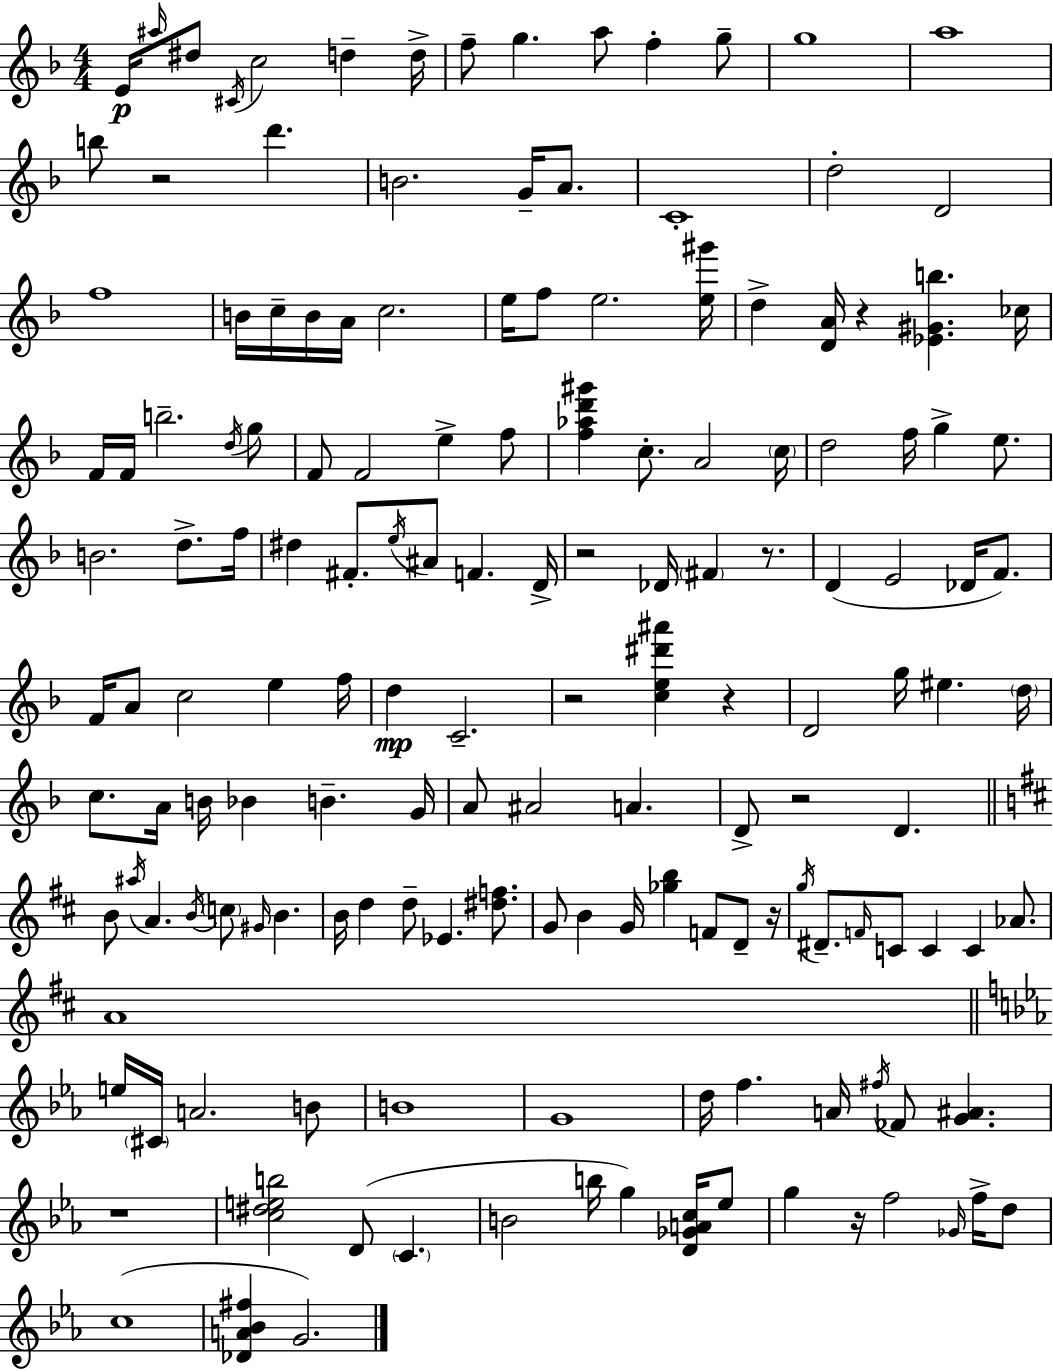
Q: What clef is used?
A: treble